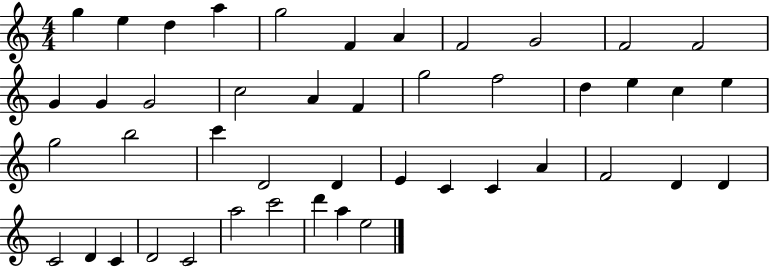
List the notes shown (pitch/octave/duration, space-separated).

G5/q E5/q D5/q A5/q G5/h F4/q A4/q F4/h G4/h F4/h F4/h G4/q G4/q G4/h C5/h A4/q F4/q G5/h F5/h D5/q E5/q C5/q E5/q G5/h B5/h C6/q D4/h D4/q E4/q C4/q C4/q A4/q F4/h D4/q D4/q C4/h D4/q C4/q D4/h C4/h A5/h C6/h D6/q A5/q E5/h